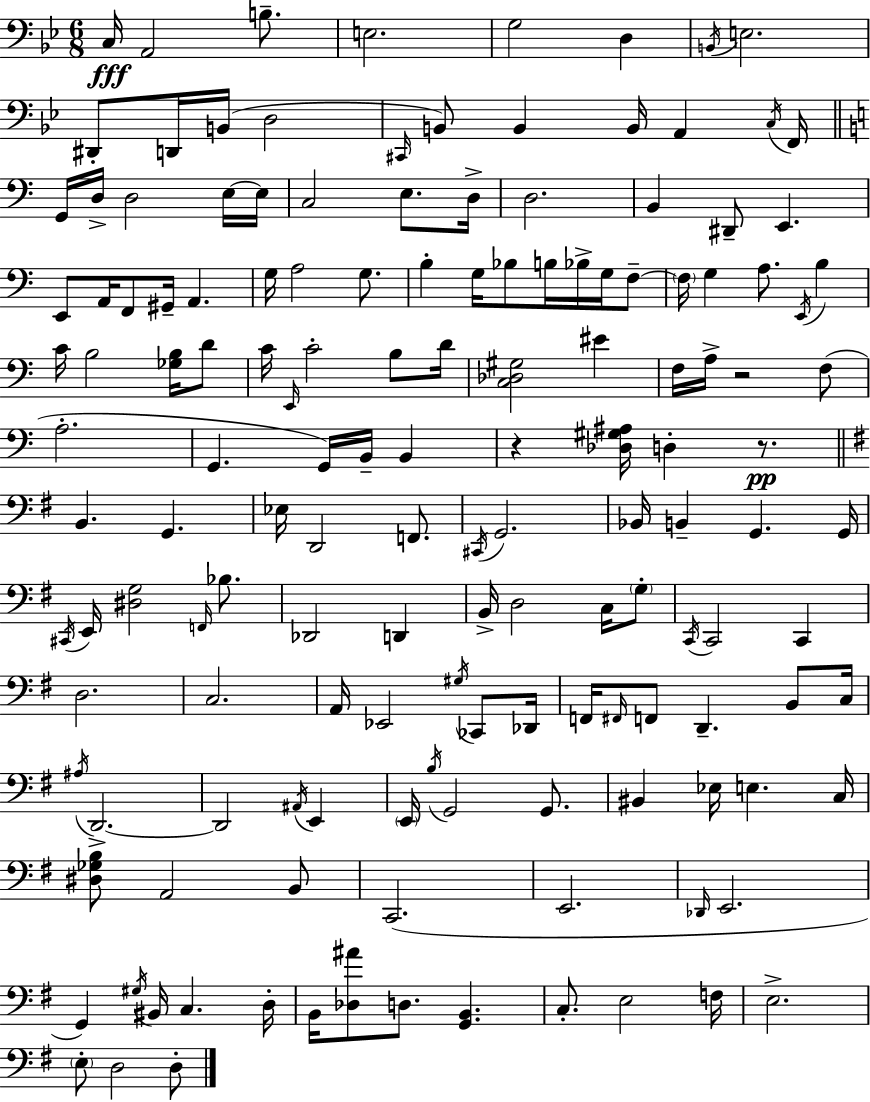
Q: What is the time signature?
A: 6/8